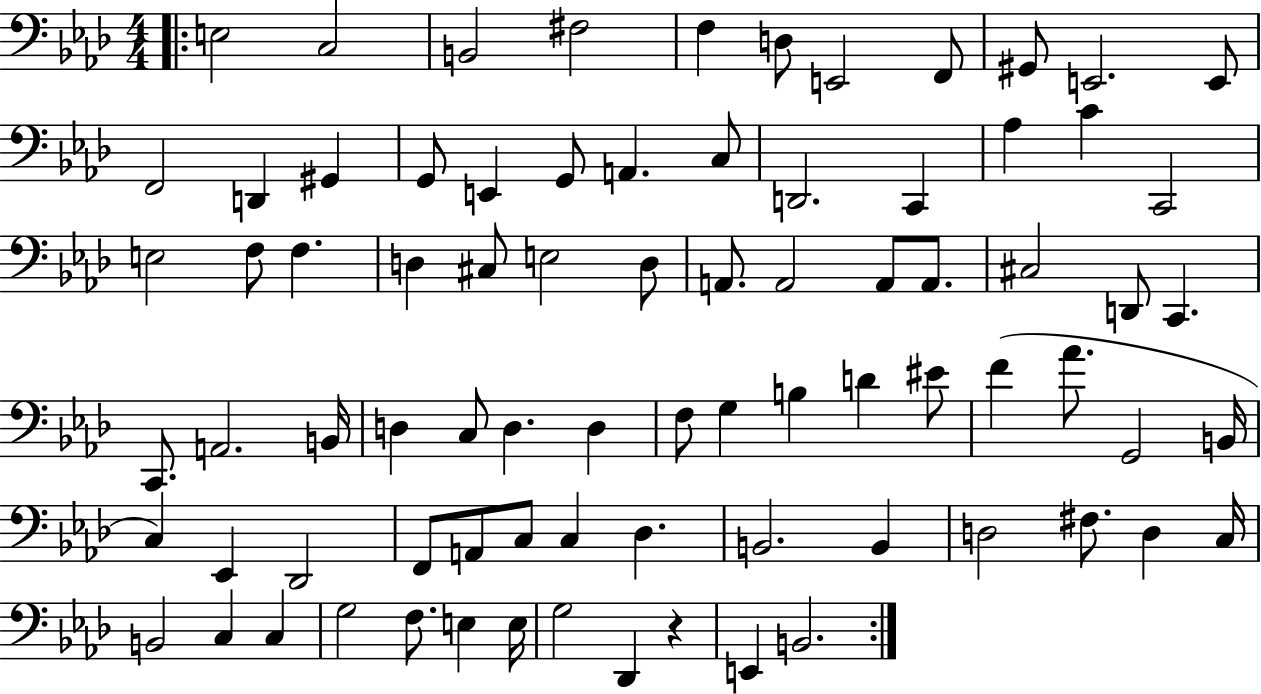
E3/h C3/h B2/h F#3/h F3/q D3/e E2/h F2/e G#2/e E2/h. E2/e F2/h D2/q G#2/q G2/e E2/q G2/e A2/q. C3/e D2/h. C2/q Ab3/q C4/q C2/h E3/h F3/e F3/q. D3/q C#3/e E3/h D3/e A2/e. A2/h A2/e A2/e. C#3/h D2/e C2/q. C2/e. A2/h. B2/s D3/q C3/e D3/q. D3/q F3/e G3/q B3/q D4/q E#4/e F4/q Ab4/e. G2/h B2/s C3/q Eb2/q Db2/h F2/e A2/e C3/e C3/q Db3/q. B2/h. B2/q D3/h F#3/e. D3/q C3/s B2/h C3/q C3/q G3/h F3/e. E3/q E3/s G3/h Db2/q R/q E2/q B2/h.